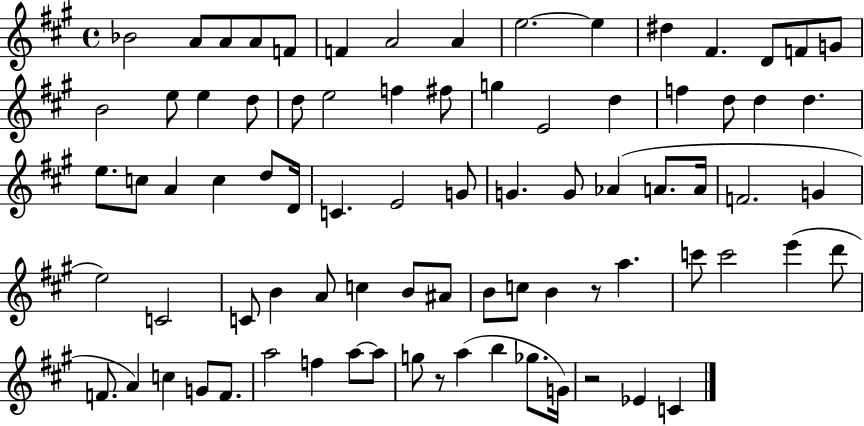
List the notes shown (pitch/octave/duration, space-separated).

Bb4/h A4/e A4/e A4/e F4/e F4/q A4/h A4/q E5/h. E5/q D#5/q F#4/q. D4/e F4/e G4/e B4/h E5/e E5/q D5/e D5/e E5/h F5/q F#5/e G5/q E4/h D5/q F5/q D5/e D5/q D5/q. E5/e. C5/e A4/q C5/q D5/e D4/s C4/q. E4/h G4/e G4/q. G4/e Ab4/q A4/e. A4/s F4/h. G4/q E5/h C4/h C4/e B4/q A4/e C5/q B4/e A#4/e B4/e C5/e B4/q R/e A5/q. C6/e C6/h E6/q D6/e F4/e. A4/q C5/q G4/e F4/e. A5/h F5/q A5/e A5/e G5/e R/e A5/q B5/q Gb5/e. G4/s R/h Eb4/q C4/q